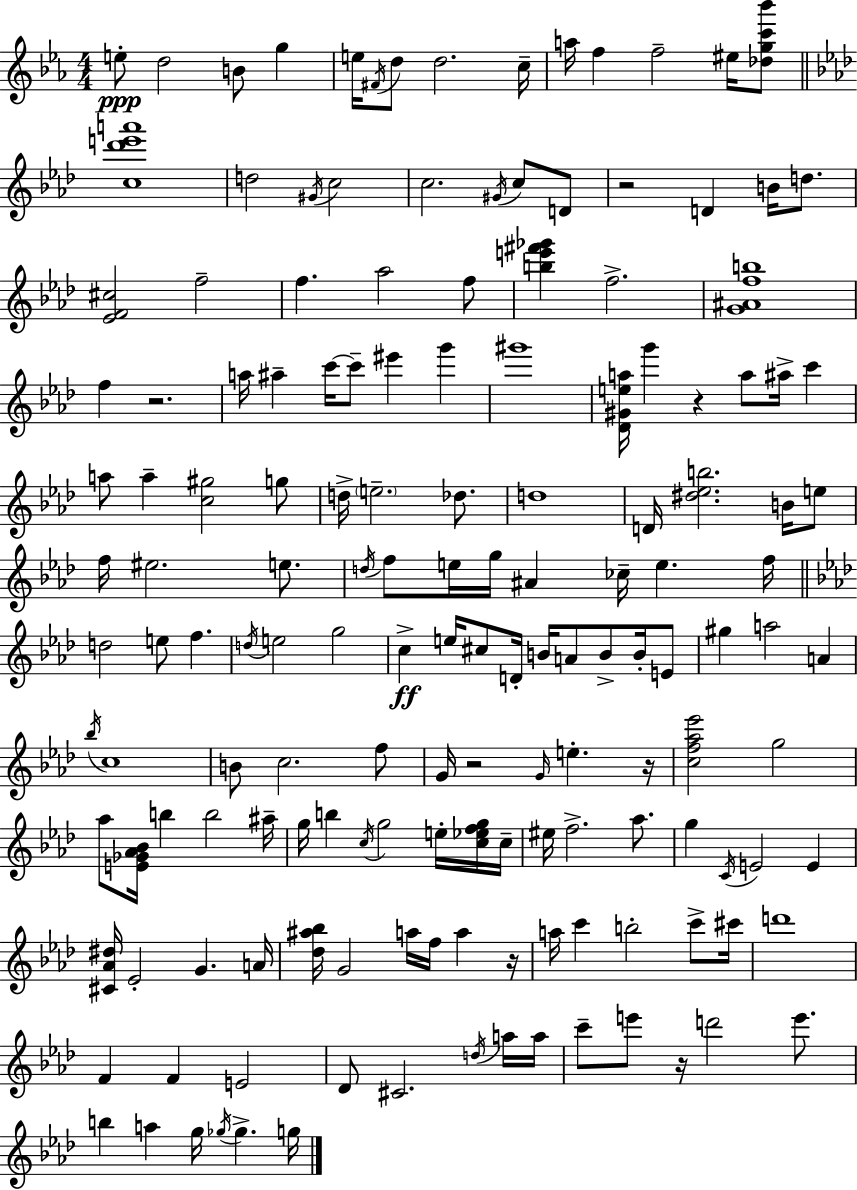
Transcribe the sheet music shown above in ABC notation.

X:1
T:
M:4/4
L:1/8
K:Eb
!ppp!.=e d4 =B g2 | =e/2 {/^F/2} d d6 !tenuto!c/2 | =a/2 f2 !tenuto!f4 ^e/2 [_dgc'b'] ||
K:Fm
[cd'=e'=a']8 | =d4 {/^G/2} c4 | c6 {/^G/2} c =D | z4 =D2 =B/2 =d3/2 |
[EF^c]4 !tenuto!f4 | f3 a4 f | [=b=e'^f'_g']2 !accent!=f6 | [G^Af=b]8 |
f2 z6 | =a/2 !tenuto!^a2 c'/2- !tenuto!c' ^e'2 g'2 | ^g'8 | [D^G=e=a]/2 =g'2 z2 =a !accent!^a/2 c'2 |
=a !tenuto!=a2 [c^g]4 =g | !accent!=d/2 !tenuto!=e6 _d3/2 | =d8 | =D/2 [^de=b]6 =B/2 =e |
f/2 ^e6 =e3/2 | {/=d/2} f =e/2 g/2 ^A2 !tenuto!_c/2 =e3 f/2 ||
K:Fm
=d4 =e f3 | {/=d/2} =e4 g4 | !ff!!accent!c2 =e/2 ^c .=D/2 =B/2 =A !accent!=B .=B/2 =E | ^g2 =a4 =A2 |
{/b/2} c8 | =B c6 f | G/2 z4 {G/2} .=e3 z/2 | [cfae']4 g4 |
a [=E_GAB]/2 =b2 =b4 !tenuto!^a/2 | g/2 =b2 {/c/2} g4 .=e/2 [c_efg]/2 !tenuto!c/2 | ^e/2 !accent!f6 a3/2 | g2 {/C/2} =E4 =E2 |
[^CA^d]/2 .E4 G3 =A/2 | [d^ab]/2 G4 =a/2 f/2 =a2 z/2 | =a/2 c'2 .=b4 !accent!c' ^c'/2 | =d'8 |
F2 F2 =E4 | D ^C6 {/=d/2} =a/2 =a/2 | !tenuto!c' =e' z/2 =d'4 =e'3/2 | =b2 =a2 g/2 {/_g/2} !accent!_g3 =g/2 |]